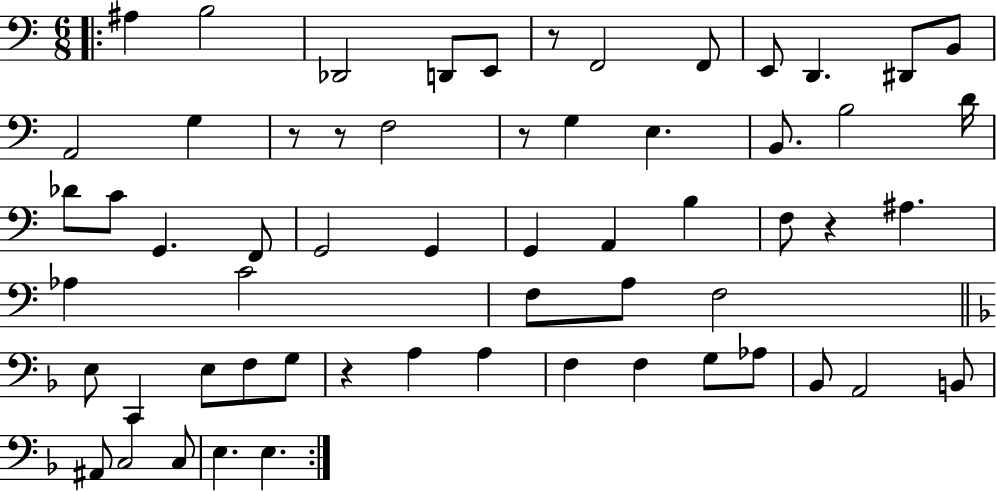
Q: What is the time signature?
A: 6/8